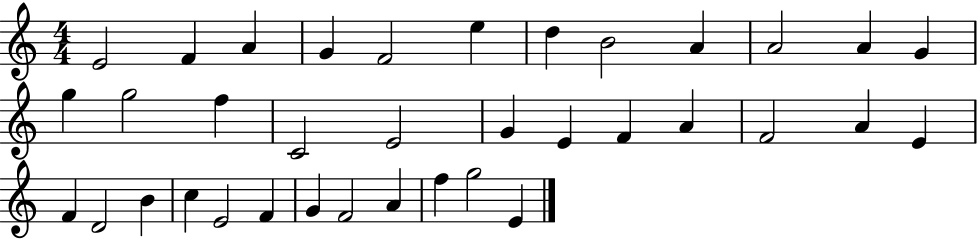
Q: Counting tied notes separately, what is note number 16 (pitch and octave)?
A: C4